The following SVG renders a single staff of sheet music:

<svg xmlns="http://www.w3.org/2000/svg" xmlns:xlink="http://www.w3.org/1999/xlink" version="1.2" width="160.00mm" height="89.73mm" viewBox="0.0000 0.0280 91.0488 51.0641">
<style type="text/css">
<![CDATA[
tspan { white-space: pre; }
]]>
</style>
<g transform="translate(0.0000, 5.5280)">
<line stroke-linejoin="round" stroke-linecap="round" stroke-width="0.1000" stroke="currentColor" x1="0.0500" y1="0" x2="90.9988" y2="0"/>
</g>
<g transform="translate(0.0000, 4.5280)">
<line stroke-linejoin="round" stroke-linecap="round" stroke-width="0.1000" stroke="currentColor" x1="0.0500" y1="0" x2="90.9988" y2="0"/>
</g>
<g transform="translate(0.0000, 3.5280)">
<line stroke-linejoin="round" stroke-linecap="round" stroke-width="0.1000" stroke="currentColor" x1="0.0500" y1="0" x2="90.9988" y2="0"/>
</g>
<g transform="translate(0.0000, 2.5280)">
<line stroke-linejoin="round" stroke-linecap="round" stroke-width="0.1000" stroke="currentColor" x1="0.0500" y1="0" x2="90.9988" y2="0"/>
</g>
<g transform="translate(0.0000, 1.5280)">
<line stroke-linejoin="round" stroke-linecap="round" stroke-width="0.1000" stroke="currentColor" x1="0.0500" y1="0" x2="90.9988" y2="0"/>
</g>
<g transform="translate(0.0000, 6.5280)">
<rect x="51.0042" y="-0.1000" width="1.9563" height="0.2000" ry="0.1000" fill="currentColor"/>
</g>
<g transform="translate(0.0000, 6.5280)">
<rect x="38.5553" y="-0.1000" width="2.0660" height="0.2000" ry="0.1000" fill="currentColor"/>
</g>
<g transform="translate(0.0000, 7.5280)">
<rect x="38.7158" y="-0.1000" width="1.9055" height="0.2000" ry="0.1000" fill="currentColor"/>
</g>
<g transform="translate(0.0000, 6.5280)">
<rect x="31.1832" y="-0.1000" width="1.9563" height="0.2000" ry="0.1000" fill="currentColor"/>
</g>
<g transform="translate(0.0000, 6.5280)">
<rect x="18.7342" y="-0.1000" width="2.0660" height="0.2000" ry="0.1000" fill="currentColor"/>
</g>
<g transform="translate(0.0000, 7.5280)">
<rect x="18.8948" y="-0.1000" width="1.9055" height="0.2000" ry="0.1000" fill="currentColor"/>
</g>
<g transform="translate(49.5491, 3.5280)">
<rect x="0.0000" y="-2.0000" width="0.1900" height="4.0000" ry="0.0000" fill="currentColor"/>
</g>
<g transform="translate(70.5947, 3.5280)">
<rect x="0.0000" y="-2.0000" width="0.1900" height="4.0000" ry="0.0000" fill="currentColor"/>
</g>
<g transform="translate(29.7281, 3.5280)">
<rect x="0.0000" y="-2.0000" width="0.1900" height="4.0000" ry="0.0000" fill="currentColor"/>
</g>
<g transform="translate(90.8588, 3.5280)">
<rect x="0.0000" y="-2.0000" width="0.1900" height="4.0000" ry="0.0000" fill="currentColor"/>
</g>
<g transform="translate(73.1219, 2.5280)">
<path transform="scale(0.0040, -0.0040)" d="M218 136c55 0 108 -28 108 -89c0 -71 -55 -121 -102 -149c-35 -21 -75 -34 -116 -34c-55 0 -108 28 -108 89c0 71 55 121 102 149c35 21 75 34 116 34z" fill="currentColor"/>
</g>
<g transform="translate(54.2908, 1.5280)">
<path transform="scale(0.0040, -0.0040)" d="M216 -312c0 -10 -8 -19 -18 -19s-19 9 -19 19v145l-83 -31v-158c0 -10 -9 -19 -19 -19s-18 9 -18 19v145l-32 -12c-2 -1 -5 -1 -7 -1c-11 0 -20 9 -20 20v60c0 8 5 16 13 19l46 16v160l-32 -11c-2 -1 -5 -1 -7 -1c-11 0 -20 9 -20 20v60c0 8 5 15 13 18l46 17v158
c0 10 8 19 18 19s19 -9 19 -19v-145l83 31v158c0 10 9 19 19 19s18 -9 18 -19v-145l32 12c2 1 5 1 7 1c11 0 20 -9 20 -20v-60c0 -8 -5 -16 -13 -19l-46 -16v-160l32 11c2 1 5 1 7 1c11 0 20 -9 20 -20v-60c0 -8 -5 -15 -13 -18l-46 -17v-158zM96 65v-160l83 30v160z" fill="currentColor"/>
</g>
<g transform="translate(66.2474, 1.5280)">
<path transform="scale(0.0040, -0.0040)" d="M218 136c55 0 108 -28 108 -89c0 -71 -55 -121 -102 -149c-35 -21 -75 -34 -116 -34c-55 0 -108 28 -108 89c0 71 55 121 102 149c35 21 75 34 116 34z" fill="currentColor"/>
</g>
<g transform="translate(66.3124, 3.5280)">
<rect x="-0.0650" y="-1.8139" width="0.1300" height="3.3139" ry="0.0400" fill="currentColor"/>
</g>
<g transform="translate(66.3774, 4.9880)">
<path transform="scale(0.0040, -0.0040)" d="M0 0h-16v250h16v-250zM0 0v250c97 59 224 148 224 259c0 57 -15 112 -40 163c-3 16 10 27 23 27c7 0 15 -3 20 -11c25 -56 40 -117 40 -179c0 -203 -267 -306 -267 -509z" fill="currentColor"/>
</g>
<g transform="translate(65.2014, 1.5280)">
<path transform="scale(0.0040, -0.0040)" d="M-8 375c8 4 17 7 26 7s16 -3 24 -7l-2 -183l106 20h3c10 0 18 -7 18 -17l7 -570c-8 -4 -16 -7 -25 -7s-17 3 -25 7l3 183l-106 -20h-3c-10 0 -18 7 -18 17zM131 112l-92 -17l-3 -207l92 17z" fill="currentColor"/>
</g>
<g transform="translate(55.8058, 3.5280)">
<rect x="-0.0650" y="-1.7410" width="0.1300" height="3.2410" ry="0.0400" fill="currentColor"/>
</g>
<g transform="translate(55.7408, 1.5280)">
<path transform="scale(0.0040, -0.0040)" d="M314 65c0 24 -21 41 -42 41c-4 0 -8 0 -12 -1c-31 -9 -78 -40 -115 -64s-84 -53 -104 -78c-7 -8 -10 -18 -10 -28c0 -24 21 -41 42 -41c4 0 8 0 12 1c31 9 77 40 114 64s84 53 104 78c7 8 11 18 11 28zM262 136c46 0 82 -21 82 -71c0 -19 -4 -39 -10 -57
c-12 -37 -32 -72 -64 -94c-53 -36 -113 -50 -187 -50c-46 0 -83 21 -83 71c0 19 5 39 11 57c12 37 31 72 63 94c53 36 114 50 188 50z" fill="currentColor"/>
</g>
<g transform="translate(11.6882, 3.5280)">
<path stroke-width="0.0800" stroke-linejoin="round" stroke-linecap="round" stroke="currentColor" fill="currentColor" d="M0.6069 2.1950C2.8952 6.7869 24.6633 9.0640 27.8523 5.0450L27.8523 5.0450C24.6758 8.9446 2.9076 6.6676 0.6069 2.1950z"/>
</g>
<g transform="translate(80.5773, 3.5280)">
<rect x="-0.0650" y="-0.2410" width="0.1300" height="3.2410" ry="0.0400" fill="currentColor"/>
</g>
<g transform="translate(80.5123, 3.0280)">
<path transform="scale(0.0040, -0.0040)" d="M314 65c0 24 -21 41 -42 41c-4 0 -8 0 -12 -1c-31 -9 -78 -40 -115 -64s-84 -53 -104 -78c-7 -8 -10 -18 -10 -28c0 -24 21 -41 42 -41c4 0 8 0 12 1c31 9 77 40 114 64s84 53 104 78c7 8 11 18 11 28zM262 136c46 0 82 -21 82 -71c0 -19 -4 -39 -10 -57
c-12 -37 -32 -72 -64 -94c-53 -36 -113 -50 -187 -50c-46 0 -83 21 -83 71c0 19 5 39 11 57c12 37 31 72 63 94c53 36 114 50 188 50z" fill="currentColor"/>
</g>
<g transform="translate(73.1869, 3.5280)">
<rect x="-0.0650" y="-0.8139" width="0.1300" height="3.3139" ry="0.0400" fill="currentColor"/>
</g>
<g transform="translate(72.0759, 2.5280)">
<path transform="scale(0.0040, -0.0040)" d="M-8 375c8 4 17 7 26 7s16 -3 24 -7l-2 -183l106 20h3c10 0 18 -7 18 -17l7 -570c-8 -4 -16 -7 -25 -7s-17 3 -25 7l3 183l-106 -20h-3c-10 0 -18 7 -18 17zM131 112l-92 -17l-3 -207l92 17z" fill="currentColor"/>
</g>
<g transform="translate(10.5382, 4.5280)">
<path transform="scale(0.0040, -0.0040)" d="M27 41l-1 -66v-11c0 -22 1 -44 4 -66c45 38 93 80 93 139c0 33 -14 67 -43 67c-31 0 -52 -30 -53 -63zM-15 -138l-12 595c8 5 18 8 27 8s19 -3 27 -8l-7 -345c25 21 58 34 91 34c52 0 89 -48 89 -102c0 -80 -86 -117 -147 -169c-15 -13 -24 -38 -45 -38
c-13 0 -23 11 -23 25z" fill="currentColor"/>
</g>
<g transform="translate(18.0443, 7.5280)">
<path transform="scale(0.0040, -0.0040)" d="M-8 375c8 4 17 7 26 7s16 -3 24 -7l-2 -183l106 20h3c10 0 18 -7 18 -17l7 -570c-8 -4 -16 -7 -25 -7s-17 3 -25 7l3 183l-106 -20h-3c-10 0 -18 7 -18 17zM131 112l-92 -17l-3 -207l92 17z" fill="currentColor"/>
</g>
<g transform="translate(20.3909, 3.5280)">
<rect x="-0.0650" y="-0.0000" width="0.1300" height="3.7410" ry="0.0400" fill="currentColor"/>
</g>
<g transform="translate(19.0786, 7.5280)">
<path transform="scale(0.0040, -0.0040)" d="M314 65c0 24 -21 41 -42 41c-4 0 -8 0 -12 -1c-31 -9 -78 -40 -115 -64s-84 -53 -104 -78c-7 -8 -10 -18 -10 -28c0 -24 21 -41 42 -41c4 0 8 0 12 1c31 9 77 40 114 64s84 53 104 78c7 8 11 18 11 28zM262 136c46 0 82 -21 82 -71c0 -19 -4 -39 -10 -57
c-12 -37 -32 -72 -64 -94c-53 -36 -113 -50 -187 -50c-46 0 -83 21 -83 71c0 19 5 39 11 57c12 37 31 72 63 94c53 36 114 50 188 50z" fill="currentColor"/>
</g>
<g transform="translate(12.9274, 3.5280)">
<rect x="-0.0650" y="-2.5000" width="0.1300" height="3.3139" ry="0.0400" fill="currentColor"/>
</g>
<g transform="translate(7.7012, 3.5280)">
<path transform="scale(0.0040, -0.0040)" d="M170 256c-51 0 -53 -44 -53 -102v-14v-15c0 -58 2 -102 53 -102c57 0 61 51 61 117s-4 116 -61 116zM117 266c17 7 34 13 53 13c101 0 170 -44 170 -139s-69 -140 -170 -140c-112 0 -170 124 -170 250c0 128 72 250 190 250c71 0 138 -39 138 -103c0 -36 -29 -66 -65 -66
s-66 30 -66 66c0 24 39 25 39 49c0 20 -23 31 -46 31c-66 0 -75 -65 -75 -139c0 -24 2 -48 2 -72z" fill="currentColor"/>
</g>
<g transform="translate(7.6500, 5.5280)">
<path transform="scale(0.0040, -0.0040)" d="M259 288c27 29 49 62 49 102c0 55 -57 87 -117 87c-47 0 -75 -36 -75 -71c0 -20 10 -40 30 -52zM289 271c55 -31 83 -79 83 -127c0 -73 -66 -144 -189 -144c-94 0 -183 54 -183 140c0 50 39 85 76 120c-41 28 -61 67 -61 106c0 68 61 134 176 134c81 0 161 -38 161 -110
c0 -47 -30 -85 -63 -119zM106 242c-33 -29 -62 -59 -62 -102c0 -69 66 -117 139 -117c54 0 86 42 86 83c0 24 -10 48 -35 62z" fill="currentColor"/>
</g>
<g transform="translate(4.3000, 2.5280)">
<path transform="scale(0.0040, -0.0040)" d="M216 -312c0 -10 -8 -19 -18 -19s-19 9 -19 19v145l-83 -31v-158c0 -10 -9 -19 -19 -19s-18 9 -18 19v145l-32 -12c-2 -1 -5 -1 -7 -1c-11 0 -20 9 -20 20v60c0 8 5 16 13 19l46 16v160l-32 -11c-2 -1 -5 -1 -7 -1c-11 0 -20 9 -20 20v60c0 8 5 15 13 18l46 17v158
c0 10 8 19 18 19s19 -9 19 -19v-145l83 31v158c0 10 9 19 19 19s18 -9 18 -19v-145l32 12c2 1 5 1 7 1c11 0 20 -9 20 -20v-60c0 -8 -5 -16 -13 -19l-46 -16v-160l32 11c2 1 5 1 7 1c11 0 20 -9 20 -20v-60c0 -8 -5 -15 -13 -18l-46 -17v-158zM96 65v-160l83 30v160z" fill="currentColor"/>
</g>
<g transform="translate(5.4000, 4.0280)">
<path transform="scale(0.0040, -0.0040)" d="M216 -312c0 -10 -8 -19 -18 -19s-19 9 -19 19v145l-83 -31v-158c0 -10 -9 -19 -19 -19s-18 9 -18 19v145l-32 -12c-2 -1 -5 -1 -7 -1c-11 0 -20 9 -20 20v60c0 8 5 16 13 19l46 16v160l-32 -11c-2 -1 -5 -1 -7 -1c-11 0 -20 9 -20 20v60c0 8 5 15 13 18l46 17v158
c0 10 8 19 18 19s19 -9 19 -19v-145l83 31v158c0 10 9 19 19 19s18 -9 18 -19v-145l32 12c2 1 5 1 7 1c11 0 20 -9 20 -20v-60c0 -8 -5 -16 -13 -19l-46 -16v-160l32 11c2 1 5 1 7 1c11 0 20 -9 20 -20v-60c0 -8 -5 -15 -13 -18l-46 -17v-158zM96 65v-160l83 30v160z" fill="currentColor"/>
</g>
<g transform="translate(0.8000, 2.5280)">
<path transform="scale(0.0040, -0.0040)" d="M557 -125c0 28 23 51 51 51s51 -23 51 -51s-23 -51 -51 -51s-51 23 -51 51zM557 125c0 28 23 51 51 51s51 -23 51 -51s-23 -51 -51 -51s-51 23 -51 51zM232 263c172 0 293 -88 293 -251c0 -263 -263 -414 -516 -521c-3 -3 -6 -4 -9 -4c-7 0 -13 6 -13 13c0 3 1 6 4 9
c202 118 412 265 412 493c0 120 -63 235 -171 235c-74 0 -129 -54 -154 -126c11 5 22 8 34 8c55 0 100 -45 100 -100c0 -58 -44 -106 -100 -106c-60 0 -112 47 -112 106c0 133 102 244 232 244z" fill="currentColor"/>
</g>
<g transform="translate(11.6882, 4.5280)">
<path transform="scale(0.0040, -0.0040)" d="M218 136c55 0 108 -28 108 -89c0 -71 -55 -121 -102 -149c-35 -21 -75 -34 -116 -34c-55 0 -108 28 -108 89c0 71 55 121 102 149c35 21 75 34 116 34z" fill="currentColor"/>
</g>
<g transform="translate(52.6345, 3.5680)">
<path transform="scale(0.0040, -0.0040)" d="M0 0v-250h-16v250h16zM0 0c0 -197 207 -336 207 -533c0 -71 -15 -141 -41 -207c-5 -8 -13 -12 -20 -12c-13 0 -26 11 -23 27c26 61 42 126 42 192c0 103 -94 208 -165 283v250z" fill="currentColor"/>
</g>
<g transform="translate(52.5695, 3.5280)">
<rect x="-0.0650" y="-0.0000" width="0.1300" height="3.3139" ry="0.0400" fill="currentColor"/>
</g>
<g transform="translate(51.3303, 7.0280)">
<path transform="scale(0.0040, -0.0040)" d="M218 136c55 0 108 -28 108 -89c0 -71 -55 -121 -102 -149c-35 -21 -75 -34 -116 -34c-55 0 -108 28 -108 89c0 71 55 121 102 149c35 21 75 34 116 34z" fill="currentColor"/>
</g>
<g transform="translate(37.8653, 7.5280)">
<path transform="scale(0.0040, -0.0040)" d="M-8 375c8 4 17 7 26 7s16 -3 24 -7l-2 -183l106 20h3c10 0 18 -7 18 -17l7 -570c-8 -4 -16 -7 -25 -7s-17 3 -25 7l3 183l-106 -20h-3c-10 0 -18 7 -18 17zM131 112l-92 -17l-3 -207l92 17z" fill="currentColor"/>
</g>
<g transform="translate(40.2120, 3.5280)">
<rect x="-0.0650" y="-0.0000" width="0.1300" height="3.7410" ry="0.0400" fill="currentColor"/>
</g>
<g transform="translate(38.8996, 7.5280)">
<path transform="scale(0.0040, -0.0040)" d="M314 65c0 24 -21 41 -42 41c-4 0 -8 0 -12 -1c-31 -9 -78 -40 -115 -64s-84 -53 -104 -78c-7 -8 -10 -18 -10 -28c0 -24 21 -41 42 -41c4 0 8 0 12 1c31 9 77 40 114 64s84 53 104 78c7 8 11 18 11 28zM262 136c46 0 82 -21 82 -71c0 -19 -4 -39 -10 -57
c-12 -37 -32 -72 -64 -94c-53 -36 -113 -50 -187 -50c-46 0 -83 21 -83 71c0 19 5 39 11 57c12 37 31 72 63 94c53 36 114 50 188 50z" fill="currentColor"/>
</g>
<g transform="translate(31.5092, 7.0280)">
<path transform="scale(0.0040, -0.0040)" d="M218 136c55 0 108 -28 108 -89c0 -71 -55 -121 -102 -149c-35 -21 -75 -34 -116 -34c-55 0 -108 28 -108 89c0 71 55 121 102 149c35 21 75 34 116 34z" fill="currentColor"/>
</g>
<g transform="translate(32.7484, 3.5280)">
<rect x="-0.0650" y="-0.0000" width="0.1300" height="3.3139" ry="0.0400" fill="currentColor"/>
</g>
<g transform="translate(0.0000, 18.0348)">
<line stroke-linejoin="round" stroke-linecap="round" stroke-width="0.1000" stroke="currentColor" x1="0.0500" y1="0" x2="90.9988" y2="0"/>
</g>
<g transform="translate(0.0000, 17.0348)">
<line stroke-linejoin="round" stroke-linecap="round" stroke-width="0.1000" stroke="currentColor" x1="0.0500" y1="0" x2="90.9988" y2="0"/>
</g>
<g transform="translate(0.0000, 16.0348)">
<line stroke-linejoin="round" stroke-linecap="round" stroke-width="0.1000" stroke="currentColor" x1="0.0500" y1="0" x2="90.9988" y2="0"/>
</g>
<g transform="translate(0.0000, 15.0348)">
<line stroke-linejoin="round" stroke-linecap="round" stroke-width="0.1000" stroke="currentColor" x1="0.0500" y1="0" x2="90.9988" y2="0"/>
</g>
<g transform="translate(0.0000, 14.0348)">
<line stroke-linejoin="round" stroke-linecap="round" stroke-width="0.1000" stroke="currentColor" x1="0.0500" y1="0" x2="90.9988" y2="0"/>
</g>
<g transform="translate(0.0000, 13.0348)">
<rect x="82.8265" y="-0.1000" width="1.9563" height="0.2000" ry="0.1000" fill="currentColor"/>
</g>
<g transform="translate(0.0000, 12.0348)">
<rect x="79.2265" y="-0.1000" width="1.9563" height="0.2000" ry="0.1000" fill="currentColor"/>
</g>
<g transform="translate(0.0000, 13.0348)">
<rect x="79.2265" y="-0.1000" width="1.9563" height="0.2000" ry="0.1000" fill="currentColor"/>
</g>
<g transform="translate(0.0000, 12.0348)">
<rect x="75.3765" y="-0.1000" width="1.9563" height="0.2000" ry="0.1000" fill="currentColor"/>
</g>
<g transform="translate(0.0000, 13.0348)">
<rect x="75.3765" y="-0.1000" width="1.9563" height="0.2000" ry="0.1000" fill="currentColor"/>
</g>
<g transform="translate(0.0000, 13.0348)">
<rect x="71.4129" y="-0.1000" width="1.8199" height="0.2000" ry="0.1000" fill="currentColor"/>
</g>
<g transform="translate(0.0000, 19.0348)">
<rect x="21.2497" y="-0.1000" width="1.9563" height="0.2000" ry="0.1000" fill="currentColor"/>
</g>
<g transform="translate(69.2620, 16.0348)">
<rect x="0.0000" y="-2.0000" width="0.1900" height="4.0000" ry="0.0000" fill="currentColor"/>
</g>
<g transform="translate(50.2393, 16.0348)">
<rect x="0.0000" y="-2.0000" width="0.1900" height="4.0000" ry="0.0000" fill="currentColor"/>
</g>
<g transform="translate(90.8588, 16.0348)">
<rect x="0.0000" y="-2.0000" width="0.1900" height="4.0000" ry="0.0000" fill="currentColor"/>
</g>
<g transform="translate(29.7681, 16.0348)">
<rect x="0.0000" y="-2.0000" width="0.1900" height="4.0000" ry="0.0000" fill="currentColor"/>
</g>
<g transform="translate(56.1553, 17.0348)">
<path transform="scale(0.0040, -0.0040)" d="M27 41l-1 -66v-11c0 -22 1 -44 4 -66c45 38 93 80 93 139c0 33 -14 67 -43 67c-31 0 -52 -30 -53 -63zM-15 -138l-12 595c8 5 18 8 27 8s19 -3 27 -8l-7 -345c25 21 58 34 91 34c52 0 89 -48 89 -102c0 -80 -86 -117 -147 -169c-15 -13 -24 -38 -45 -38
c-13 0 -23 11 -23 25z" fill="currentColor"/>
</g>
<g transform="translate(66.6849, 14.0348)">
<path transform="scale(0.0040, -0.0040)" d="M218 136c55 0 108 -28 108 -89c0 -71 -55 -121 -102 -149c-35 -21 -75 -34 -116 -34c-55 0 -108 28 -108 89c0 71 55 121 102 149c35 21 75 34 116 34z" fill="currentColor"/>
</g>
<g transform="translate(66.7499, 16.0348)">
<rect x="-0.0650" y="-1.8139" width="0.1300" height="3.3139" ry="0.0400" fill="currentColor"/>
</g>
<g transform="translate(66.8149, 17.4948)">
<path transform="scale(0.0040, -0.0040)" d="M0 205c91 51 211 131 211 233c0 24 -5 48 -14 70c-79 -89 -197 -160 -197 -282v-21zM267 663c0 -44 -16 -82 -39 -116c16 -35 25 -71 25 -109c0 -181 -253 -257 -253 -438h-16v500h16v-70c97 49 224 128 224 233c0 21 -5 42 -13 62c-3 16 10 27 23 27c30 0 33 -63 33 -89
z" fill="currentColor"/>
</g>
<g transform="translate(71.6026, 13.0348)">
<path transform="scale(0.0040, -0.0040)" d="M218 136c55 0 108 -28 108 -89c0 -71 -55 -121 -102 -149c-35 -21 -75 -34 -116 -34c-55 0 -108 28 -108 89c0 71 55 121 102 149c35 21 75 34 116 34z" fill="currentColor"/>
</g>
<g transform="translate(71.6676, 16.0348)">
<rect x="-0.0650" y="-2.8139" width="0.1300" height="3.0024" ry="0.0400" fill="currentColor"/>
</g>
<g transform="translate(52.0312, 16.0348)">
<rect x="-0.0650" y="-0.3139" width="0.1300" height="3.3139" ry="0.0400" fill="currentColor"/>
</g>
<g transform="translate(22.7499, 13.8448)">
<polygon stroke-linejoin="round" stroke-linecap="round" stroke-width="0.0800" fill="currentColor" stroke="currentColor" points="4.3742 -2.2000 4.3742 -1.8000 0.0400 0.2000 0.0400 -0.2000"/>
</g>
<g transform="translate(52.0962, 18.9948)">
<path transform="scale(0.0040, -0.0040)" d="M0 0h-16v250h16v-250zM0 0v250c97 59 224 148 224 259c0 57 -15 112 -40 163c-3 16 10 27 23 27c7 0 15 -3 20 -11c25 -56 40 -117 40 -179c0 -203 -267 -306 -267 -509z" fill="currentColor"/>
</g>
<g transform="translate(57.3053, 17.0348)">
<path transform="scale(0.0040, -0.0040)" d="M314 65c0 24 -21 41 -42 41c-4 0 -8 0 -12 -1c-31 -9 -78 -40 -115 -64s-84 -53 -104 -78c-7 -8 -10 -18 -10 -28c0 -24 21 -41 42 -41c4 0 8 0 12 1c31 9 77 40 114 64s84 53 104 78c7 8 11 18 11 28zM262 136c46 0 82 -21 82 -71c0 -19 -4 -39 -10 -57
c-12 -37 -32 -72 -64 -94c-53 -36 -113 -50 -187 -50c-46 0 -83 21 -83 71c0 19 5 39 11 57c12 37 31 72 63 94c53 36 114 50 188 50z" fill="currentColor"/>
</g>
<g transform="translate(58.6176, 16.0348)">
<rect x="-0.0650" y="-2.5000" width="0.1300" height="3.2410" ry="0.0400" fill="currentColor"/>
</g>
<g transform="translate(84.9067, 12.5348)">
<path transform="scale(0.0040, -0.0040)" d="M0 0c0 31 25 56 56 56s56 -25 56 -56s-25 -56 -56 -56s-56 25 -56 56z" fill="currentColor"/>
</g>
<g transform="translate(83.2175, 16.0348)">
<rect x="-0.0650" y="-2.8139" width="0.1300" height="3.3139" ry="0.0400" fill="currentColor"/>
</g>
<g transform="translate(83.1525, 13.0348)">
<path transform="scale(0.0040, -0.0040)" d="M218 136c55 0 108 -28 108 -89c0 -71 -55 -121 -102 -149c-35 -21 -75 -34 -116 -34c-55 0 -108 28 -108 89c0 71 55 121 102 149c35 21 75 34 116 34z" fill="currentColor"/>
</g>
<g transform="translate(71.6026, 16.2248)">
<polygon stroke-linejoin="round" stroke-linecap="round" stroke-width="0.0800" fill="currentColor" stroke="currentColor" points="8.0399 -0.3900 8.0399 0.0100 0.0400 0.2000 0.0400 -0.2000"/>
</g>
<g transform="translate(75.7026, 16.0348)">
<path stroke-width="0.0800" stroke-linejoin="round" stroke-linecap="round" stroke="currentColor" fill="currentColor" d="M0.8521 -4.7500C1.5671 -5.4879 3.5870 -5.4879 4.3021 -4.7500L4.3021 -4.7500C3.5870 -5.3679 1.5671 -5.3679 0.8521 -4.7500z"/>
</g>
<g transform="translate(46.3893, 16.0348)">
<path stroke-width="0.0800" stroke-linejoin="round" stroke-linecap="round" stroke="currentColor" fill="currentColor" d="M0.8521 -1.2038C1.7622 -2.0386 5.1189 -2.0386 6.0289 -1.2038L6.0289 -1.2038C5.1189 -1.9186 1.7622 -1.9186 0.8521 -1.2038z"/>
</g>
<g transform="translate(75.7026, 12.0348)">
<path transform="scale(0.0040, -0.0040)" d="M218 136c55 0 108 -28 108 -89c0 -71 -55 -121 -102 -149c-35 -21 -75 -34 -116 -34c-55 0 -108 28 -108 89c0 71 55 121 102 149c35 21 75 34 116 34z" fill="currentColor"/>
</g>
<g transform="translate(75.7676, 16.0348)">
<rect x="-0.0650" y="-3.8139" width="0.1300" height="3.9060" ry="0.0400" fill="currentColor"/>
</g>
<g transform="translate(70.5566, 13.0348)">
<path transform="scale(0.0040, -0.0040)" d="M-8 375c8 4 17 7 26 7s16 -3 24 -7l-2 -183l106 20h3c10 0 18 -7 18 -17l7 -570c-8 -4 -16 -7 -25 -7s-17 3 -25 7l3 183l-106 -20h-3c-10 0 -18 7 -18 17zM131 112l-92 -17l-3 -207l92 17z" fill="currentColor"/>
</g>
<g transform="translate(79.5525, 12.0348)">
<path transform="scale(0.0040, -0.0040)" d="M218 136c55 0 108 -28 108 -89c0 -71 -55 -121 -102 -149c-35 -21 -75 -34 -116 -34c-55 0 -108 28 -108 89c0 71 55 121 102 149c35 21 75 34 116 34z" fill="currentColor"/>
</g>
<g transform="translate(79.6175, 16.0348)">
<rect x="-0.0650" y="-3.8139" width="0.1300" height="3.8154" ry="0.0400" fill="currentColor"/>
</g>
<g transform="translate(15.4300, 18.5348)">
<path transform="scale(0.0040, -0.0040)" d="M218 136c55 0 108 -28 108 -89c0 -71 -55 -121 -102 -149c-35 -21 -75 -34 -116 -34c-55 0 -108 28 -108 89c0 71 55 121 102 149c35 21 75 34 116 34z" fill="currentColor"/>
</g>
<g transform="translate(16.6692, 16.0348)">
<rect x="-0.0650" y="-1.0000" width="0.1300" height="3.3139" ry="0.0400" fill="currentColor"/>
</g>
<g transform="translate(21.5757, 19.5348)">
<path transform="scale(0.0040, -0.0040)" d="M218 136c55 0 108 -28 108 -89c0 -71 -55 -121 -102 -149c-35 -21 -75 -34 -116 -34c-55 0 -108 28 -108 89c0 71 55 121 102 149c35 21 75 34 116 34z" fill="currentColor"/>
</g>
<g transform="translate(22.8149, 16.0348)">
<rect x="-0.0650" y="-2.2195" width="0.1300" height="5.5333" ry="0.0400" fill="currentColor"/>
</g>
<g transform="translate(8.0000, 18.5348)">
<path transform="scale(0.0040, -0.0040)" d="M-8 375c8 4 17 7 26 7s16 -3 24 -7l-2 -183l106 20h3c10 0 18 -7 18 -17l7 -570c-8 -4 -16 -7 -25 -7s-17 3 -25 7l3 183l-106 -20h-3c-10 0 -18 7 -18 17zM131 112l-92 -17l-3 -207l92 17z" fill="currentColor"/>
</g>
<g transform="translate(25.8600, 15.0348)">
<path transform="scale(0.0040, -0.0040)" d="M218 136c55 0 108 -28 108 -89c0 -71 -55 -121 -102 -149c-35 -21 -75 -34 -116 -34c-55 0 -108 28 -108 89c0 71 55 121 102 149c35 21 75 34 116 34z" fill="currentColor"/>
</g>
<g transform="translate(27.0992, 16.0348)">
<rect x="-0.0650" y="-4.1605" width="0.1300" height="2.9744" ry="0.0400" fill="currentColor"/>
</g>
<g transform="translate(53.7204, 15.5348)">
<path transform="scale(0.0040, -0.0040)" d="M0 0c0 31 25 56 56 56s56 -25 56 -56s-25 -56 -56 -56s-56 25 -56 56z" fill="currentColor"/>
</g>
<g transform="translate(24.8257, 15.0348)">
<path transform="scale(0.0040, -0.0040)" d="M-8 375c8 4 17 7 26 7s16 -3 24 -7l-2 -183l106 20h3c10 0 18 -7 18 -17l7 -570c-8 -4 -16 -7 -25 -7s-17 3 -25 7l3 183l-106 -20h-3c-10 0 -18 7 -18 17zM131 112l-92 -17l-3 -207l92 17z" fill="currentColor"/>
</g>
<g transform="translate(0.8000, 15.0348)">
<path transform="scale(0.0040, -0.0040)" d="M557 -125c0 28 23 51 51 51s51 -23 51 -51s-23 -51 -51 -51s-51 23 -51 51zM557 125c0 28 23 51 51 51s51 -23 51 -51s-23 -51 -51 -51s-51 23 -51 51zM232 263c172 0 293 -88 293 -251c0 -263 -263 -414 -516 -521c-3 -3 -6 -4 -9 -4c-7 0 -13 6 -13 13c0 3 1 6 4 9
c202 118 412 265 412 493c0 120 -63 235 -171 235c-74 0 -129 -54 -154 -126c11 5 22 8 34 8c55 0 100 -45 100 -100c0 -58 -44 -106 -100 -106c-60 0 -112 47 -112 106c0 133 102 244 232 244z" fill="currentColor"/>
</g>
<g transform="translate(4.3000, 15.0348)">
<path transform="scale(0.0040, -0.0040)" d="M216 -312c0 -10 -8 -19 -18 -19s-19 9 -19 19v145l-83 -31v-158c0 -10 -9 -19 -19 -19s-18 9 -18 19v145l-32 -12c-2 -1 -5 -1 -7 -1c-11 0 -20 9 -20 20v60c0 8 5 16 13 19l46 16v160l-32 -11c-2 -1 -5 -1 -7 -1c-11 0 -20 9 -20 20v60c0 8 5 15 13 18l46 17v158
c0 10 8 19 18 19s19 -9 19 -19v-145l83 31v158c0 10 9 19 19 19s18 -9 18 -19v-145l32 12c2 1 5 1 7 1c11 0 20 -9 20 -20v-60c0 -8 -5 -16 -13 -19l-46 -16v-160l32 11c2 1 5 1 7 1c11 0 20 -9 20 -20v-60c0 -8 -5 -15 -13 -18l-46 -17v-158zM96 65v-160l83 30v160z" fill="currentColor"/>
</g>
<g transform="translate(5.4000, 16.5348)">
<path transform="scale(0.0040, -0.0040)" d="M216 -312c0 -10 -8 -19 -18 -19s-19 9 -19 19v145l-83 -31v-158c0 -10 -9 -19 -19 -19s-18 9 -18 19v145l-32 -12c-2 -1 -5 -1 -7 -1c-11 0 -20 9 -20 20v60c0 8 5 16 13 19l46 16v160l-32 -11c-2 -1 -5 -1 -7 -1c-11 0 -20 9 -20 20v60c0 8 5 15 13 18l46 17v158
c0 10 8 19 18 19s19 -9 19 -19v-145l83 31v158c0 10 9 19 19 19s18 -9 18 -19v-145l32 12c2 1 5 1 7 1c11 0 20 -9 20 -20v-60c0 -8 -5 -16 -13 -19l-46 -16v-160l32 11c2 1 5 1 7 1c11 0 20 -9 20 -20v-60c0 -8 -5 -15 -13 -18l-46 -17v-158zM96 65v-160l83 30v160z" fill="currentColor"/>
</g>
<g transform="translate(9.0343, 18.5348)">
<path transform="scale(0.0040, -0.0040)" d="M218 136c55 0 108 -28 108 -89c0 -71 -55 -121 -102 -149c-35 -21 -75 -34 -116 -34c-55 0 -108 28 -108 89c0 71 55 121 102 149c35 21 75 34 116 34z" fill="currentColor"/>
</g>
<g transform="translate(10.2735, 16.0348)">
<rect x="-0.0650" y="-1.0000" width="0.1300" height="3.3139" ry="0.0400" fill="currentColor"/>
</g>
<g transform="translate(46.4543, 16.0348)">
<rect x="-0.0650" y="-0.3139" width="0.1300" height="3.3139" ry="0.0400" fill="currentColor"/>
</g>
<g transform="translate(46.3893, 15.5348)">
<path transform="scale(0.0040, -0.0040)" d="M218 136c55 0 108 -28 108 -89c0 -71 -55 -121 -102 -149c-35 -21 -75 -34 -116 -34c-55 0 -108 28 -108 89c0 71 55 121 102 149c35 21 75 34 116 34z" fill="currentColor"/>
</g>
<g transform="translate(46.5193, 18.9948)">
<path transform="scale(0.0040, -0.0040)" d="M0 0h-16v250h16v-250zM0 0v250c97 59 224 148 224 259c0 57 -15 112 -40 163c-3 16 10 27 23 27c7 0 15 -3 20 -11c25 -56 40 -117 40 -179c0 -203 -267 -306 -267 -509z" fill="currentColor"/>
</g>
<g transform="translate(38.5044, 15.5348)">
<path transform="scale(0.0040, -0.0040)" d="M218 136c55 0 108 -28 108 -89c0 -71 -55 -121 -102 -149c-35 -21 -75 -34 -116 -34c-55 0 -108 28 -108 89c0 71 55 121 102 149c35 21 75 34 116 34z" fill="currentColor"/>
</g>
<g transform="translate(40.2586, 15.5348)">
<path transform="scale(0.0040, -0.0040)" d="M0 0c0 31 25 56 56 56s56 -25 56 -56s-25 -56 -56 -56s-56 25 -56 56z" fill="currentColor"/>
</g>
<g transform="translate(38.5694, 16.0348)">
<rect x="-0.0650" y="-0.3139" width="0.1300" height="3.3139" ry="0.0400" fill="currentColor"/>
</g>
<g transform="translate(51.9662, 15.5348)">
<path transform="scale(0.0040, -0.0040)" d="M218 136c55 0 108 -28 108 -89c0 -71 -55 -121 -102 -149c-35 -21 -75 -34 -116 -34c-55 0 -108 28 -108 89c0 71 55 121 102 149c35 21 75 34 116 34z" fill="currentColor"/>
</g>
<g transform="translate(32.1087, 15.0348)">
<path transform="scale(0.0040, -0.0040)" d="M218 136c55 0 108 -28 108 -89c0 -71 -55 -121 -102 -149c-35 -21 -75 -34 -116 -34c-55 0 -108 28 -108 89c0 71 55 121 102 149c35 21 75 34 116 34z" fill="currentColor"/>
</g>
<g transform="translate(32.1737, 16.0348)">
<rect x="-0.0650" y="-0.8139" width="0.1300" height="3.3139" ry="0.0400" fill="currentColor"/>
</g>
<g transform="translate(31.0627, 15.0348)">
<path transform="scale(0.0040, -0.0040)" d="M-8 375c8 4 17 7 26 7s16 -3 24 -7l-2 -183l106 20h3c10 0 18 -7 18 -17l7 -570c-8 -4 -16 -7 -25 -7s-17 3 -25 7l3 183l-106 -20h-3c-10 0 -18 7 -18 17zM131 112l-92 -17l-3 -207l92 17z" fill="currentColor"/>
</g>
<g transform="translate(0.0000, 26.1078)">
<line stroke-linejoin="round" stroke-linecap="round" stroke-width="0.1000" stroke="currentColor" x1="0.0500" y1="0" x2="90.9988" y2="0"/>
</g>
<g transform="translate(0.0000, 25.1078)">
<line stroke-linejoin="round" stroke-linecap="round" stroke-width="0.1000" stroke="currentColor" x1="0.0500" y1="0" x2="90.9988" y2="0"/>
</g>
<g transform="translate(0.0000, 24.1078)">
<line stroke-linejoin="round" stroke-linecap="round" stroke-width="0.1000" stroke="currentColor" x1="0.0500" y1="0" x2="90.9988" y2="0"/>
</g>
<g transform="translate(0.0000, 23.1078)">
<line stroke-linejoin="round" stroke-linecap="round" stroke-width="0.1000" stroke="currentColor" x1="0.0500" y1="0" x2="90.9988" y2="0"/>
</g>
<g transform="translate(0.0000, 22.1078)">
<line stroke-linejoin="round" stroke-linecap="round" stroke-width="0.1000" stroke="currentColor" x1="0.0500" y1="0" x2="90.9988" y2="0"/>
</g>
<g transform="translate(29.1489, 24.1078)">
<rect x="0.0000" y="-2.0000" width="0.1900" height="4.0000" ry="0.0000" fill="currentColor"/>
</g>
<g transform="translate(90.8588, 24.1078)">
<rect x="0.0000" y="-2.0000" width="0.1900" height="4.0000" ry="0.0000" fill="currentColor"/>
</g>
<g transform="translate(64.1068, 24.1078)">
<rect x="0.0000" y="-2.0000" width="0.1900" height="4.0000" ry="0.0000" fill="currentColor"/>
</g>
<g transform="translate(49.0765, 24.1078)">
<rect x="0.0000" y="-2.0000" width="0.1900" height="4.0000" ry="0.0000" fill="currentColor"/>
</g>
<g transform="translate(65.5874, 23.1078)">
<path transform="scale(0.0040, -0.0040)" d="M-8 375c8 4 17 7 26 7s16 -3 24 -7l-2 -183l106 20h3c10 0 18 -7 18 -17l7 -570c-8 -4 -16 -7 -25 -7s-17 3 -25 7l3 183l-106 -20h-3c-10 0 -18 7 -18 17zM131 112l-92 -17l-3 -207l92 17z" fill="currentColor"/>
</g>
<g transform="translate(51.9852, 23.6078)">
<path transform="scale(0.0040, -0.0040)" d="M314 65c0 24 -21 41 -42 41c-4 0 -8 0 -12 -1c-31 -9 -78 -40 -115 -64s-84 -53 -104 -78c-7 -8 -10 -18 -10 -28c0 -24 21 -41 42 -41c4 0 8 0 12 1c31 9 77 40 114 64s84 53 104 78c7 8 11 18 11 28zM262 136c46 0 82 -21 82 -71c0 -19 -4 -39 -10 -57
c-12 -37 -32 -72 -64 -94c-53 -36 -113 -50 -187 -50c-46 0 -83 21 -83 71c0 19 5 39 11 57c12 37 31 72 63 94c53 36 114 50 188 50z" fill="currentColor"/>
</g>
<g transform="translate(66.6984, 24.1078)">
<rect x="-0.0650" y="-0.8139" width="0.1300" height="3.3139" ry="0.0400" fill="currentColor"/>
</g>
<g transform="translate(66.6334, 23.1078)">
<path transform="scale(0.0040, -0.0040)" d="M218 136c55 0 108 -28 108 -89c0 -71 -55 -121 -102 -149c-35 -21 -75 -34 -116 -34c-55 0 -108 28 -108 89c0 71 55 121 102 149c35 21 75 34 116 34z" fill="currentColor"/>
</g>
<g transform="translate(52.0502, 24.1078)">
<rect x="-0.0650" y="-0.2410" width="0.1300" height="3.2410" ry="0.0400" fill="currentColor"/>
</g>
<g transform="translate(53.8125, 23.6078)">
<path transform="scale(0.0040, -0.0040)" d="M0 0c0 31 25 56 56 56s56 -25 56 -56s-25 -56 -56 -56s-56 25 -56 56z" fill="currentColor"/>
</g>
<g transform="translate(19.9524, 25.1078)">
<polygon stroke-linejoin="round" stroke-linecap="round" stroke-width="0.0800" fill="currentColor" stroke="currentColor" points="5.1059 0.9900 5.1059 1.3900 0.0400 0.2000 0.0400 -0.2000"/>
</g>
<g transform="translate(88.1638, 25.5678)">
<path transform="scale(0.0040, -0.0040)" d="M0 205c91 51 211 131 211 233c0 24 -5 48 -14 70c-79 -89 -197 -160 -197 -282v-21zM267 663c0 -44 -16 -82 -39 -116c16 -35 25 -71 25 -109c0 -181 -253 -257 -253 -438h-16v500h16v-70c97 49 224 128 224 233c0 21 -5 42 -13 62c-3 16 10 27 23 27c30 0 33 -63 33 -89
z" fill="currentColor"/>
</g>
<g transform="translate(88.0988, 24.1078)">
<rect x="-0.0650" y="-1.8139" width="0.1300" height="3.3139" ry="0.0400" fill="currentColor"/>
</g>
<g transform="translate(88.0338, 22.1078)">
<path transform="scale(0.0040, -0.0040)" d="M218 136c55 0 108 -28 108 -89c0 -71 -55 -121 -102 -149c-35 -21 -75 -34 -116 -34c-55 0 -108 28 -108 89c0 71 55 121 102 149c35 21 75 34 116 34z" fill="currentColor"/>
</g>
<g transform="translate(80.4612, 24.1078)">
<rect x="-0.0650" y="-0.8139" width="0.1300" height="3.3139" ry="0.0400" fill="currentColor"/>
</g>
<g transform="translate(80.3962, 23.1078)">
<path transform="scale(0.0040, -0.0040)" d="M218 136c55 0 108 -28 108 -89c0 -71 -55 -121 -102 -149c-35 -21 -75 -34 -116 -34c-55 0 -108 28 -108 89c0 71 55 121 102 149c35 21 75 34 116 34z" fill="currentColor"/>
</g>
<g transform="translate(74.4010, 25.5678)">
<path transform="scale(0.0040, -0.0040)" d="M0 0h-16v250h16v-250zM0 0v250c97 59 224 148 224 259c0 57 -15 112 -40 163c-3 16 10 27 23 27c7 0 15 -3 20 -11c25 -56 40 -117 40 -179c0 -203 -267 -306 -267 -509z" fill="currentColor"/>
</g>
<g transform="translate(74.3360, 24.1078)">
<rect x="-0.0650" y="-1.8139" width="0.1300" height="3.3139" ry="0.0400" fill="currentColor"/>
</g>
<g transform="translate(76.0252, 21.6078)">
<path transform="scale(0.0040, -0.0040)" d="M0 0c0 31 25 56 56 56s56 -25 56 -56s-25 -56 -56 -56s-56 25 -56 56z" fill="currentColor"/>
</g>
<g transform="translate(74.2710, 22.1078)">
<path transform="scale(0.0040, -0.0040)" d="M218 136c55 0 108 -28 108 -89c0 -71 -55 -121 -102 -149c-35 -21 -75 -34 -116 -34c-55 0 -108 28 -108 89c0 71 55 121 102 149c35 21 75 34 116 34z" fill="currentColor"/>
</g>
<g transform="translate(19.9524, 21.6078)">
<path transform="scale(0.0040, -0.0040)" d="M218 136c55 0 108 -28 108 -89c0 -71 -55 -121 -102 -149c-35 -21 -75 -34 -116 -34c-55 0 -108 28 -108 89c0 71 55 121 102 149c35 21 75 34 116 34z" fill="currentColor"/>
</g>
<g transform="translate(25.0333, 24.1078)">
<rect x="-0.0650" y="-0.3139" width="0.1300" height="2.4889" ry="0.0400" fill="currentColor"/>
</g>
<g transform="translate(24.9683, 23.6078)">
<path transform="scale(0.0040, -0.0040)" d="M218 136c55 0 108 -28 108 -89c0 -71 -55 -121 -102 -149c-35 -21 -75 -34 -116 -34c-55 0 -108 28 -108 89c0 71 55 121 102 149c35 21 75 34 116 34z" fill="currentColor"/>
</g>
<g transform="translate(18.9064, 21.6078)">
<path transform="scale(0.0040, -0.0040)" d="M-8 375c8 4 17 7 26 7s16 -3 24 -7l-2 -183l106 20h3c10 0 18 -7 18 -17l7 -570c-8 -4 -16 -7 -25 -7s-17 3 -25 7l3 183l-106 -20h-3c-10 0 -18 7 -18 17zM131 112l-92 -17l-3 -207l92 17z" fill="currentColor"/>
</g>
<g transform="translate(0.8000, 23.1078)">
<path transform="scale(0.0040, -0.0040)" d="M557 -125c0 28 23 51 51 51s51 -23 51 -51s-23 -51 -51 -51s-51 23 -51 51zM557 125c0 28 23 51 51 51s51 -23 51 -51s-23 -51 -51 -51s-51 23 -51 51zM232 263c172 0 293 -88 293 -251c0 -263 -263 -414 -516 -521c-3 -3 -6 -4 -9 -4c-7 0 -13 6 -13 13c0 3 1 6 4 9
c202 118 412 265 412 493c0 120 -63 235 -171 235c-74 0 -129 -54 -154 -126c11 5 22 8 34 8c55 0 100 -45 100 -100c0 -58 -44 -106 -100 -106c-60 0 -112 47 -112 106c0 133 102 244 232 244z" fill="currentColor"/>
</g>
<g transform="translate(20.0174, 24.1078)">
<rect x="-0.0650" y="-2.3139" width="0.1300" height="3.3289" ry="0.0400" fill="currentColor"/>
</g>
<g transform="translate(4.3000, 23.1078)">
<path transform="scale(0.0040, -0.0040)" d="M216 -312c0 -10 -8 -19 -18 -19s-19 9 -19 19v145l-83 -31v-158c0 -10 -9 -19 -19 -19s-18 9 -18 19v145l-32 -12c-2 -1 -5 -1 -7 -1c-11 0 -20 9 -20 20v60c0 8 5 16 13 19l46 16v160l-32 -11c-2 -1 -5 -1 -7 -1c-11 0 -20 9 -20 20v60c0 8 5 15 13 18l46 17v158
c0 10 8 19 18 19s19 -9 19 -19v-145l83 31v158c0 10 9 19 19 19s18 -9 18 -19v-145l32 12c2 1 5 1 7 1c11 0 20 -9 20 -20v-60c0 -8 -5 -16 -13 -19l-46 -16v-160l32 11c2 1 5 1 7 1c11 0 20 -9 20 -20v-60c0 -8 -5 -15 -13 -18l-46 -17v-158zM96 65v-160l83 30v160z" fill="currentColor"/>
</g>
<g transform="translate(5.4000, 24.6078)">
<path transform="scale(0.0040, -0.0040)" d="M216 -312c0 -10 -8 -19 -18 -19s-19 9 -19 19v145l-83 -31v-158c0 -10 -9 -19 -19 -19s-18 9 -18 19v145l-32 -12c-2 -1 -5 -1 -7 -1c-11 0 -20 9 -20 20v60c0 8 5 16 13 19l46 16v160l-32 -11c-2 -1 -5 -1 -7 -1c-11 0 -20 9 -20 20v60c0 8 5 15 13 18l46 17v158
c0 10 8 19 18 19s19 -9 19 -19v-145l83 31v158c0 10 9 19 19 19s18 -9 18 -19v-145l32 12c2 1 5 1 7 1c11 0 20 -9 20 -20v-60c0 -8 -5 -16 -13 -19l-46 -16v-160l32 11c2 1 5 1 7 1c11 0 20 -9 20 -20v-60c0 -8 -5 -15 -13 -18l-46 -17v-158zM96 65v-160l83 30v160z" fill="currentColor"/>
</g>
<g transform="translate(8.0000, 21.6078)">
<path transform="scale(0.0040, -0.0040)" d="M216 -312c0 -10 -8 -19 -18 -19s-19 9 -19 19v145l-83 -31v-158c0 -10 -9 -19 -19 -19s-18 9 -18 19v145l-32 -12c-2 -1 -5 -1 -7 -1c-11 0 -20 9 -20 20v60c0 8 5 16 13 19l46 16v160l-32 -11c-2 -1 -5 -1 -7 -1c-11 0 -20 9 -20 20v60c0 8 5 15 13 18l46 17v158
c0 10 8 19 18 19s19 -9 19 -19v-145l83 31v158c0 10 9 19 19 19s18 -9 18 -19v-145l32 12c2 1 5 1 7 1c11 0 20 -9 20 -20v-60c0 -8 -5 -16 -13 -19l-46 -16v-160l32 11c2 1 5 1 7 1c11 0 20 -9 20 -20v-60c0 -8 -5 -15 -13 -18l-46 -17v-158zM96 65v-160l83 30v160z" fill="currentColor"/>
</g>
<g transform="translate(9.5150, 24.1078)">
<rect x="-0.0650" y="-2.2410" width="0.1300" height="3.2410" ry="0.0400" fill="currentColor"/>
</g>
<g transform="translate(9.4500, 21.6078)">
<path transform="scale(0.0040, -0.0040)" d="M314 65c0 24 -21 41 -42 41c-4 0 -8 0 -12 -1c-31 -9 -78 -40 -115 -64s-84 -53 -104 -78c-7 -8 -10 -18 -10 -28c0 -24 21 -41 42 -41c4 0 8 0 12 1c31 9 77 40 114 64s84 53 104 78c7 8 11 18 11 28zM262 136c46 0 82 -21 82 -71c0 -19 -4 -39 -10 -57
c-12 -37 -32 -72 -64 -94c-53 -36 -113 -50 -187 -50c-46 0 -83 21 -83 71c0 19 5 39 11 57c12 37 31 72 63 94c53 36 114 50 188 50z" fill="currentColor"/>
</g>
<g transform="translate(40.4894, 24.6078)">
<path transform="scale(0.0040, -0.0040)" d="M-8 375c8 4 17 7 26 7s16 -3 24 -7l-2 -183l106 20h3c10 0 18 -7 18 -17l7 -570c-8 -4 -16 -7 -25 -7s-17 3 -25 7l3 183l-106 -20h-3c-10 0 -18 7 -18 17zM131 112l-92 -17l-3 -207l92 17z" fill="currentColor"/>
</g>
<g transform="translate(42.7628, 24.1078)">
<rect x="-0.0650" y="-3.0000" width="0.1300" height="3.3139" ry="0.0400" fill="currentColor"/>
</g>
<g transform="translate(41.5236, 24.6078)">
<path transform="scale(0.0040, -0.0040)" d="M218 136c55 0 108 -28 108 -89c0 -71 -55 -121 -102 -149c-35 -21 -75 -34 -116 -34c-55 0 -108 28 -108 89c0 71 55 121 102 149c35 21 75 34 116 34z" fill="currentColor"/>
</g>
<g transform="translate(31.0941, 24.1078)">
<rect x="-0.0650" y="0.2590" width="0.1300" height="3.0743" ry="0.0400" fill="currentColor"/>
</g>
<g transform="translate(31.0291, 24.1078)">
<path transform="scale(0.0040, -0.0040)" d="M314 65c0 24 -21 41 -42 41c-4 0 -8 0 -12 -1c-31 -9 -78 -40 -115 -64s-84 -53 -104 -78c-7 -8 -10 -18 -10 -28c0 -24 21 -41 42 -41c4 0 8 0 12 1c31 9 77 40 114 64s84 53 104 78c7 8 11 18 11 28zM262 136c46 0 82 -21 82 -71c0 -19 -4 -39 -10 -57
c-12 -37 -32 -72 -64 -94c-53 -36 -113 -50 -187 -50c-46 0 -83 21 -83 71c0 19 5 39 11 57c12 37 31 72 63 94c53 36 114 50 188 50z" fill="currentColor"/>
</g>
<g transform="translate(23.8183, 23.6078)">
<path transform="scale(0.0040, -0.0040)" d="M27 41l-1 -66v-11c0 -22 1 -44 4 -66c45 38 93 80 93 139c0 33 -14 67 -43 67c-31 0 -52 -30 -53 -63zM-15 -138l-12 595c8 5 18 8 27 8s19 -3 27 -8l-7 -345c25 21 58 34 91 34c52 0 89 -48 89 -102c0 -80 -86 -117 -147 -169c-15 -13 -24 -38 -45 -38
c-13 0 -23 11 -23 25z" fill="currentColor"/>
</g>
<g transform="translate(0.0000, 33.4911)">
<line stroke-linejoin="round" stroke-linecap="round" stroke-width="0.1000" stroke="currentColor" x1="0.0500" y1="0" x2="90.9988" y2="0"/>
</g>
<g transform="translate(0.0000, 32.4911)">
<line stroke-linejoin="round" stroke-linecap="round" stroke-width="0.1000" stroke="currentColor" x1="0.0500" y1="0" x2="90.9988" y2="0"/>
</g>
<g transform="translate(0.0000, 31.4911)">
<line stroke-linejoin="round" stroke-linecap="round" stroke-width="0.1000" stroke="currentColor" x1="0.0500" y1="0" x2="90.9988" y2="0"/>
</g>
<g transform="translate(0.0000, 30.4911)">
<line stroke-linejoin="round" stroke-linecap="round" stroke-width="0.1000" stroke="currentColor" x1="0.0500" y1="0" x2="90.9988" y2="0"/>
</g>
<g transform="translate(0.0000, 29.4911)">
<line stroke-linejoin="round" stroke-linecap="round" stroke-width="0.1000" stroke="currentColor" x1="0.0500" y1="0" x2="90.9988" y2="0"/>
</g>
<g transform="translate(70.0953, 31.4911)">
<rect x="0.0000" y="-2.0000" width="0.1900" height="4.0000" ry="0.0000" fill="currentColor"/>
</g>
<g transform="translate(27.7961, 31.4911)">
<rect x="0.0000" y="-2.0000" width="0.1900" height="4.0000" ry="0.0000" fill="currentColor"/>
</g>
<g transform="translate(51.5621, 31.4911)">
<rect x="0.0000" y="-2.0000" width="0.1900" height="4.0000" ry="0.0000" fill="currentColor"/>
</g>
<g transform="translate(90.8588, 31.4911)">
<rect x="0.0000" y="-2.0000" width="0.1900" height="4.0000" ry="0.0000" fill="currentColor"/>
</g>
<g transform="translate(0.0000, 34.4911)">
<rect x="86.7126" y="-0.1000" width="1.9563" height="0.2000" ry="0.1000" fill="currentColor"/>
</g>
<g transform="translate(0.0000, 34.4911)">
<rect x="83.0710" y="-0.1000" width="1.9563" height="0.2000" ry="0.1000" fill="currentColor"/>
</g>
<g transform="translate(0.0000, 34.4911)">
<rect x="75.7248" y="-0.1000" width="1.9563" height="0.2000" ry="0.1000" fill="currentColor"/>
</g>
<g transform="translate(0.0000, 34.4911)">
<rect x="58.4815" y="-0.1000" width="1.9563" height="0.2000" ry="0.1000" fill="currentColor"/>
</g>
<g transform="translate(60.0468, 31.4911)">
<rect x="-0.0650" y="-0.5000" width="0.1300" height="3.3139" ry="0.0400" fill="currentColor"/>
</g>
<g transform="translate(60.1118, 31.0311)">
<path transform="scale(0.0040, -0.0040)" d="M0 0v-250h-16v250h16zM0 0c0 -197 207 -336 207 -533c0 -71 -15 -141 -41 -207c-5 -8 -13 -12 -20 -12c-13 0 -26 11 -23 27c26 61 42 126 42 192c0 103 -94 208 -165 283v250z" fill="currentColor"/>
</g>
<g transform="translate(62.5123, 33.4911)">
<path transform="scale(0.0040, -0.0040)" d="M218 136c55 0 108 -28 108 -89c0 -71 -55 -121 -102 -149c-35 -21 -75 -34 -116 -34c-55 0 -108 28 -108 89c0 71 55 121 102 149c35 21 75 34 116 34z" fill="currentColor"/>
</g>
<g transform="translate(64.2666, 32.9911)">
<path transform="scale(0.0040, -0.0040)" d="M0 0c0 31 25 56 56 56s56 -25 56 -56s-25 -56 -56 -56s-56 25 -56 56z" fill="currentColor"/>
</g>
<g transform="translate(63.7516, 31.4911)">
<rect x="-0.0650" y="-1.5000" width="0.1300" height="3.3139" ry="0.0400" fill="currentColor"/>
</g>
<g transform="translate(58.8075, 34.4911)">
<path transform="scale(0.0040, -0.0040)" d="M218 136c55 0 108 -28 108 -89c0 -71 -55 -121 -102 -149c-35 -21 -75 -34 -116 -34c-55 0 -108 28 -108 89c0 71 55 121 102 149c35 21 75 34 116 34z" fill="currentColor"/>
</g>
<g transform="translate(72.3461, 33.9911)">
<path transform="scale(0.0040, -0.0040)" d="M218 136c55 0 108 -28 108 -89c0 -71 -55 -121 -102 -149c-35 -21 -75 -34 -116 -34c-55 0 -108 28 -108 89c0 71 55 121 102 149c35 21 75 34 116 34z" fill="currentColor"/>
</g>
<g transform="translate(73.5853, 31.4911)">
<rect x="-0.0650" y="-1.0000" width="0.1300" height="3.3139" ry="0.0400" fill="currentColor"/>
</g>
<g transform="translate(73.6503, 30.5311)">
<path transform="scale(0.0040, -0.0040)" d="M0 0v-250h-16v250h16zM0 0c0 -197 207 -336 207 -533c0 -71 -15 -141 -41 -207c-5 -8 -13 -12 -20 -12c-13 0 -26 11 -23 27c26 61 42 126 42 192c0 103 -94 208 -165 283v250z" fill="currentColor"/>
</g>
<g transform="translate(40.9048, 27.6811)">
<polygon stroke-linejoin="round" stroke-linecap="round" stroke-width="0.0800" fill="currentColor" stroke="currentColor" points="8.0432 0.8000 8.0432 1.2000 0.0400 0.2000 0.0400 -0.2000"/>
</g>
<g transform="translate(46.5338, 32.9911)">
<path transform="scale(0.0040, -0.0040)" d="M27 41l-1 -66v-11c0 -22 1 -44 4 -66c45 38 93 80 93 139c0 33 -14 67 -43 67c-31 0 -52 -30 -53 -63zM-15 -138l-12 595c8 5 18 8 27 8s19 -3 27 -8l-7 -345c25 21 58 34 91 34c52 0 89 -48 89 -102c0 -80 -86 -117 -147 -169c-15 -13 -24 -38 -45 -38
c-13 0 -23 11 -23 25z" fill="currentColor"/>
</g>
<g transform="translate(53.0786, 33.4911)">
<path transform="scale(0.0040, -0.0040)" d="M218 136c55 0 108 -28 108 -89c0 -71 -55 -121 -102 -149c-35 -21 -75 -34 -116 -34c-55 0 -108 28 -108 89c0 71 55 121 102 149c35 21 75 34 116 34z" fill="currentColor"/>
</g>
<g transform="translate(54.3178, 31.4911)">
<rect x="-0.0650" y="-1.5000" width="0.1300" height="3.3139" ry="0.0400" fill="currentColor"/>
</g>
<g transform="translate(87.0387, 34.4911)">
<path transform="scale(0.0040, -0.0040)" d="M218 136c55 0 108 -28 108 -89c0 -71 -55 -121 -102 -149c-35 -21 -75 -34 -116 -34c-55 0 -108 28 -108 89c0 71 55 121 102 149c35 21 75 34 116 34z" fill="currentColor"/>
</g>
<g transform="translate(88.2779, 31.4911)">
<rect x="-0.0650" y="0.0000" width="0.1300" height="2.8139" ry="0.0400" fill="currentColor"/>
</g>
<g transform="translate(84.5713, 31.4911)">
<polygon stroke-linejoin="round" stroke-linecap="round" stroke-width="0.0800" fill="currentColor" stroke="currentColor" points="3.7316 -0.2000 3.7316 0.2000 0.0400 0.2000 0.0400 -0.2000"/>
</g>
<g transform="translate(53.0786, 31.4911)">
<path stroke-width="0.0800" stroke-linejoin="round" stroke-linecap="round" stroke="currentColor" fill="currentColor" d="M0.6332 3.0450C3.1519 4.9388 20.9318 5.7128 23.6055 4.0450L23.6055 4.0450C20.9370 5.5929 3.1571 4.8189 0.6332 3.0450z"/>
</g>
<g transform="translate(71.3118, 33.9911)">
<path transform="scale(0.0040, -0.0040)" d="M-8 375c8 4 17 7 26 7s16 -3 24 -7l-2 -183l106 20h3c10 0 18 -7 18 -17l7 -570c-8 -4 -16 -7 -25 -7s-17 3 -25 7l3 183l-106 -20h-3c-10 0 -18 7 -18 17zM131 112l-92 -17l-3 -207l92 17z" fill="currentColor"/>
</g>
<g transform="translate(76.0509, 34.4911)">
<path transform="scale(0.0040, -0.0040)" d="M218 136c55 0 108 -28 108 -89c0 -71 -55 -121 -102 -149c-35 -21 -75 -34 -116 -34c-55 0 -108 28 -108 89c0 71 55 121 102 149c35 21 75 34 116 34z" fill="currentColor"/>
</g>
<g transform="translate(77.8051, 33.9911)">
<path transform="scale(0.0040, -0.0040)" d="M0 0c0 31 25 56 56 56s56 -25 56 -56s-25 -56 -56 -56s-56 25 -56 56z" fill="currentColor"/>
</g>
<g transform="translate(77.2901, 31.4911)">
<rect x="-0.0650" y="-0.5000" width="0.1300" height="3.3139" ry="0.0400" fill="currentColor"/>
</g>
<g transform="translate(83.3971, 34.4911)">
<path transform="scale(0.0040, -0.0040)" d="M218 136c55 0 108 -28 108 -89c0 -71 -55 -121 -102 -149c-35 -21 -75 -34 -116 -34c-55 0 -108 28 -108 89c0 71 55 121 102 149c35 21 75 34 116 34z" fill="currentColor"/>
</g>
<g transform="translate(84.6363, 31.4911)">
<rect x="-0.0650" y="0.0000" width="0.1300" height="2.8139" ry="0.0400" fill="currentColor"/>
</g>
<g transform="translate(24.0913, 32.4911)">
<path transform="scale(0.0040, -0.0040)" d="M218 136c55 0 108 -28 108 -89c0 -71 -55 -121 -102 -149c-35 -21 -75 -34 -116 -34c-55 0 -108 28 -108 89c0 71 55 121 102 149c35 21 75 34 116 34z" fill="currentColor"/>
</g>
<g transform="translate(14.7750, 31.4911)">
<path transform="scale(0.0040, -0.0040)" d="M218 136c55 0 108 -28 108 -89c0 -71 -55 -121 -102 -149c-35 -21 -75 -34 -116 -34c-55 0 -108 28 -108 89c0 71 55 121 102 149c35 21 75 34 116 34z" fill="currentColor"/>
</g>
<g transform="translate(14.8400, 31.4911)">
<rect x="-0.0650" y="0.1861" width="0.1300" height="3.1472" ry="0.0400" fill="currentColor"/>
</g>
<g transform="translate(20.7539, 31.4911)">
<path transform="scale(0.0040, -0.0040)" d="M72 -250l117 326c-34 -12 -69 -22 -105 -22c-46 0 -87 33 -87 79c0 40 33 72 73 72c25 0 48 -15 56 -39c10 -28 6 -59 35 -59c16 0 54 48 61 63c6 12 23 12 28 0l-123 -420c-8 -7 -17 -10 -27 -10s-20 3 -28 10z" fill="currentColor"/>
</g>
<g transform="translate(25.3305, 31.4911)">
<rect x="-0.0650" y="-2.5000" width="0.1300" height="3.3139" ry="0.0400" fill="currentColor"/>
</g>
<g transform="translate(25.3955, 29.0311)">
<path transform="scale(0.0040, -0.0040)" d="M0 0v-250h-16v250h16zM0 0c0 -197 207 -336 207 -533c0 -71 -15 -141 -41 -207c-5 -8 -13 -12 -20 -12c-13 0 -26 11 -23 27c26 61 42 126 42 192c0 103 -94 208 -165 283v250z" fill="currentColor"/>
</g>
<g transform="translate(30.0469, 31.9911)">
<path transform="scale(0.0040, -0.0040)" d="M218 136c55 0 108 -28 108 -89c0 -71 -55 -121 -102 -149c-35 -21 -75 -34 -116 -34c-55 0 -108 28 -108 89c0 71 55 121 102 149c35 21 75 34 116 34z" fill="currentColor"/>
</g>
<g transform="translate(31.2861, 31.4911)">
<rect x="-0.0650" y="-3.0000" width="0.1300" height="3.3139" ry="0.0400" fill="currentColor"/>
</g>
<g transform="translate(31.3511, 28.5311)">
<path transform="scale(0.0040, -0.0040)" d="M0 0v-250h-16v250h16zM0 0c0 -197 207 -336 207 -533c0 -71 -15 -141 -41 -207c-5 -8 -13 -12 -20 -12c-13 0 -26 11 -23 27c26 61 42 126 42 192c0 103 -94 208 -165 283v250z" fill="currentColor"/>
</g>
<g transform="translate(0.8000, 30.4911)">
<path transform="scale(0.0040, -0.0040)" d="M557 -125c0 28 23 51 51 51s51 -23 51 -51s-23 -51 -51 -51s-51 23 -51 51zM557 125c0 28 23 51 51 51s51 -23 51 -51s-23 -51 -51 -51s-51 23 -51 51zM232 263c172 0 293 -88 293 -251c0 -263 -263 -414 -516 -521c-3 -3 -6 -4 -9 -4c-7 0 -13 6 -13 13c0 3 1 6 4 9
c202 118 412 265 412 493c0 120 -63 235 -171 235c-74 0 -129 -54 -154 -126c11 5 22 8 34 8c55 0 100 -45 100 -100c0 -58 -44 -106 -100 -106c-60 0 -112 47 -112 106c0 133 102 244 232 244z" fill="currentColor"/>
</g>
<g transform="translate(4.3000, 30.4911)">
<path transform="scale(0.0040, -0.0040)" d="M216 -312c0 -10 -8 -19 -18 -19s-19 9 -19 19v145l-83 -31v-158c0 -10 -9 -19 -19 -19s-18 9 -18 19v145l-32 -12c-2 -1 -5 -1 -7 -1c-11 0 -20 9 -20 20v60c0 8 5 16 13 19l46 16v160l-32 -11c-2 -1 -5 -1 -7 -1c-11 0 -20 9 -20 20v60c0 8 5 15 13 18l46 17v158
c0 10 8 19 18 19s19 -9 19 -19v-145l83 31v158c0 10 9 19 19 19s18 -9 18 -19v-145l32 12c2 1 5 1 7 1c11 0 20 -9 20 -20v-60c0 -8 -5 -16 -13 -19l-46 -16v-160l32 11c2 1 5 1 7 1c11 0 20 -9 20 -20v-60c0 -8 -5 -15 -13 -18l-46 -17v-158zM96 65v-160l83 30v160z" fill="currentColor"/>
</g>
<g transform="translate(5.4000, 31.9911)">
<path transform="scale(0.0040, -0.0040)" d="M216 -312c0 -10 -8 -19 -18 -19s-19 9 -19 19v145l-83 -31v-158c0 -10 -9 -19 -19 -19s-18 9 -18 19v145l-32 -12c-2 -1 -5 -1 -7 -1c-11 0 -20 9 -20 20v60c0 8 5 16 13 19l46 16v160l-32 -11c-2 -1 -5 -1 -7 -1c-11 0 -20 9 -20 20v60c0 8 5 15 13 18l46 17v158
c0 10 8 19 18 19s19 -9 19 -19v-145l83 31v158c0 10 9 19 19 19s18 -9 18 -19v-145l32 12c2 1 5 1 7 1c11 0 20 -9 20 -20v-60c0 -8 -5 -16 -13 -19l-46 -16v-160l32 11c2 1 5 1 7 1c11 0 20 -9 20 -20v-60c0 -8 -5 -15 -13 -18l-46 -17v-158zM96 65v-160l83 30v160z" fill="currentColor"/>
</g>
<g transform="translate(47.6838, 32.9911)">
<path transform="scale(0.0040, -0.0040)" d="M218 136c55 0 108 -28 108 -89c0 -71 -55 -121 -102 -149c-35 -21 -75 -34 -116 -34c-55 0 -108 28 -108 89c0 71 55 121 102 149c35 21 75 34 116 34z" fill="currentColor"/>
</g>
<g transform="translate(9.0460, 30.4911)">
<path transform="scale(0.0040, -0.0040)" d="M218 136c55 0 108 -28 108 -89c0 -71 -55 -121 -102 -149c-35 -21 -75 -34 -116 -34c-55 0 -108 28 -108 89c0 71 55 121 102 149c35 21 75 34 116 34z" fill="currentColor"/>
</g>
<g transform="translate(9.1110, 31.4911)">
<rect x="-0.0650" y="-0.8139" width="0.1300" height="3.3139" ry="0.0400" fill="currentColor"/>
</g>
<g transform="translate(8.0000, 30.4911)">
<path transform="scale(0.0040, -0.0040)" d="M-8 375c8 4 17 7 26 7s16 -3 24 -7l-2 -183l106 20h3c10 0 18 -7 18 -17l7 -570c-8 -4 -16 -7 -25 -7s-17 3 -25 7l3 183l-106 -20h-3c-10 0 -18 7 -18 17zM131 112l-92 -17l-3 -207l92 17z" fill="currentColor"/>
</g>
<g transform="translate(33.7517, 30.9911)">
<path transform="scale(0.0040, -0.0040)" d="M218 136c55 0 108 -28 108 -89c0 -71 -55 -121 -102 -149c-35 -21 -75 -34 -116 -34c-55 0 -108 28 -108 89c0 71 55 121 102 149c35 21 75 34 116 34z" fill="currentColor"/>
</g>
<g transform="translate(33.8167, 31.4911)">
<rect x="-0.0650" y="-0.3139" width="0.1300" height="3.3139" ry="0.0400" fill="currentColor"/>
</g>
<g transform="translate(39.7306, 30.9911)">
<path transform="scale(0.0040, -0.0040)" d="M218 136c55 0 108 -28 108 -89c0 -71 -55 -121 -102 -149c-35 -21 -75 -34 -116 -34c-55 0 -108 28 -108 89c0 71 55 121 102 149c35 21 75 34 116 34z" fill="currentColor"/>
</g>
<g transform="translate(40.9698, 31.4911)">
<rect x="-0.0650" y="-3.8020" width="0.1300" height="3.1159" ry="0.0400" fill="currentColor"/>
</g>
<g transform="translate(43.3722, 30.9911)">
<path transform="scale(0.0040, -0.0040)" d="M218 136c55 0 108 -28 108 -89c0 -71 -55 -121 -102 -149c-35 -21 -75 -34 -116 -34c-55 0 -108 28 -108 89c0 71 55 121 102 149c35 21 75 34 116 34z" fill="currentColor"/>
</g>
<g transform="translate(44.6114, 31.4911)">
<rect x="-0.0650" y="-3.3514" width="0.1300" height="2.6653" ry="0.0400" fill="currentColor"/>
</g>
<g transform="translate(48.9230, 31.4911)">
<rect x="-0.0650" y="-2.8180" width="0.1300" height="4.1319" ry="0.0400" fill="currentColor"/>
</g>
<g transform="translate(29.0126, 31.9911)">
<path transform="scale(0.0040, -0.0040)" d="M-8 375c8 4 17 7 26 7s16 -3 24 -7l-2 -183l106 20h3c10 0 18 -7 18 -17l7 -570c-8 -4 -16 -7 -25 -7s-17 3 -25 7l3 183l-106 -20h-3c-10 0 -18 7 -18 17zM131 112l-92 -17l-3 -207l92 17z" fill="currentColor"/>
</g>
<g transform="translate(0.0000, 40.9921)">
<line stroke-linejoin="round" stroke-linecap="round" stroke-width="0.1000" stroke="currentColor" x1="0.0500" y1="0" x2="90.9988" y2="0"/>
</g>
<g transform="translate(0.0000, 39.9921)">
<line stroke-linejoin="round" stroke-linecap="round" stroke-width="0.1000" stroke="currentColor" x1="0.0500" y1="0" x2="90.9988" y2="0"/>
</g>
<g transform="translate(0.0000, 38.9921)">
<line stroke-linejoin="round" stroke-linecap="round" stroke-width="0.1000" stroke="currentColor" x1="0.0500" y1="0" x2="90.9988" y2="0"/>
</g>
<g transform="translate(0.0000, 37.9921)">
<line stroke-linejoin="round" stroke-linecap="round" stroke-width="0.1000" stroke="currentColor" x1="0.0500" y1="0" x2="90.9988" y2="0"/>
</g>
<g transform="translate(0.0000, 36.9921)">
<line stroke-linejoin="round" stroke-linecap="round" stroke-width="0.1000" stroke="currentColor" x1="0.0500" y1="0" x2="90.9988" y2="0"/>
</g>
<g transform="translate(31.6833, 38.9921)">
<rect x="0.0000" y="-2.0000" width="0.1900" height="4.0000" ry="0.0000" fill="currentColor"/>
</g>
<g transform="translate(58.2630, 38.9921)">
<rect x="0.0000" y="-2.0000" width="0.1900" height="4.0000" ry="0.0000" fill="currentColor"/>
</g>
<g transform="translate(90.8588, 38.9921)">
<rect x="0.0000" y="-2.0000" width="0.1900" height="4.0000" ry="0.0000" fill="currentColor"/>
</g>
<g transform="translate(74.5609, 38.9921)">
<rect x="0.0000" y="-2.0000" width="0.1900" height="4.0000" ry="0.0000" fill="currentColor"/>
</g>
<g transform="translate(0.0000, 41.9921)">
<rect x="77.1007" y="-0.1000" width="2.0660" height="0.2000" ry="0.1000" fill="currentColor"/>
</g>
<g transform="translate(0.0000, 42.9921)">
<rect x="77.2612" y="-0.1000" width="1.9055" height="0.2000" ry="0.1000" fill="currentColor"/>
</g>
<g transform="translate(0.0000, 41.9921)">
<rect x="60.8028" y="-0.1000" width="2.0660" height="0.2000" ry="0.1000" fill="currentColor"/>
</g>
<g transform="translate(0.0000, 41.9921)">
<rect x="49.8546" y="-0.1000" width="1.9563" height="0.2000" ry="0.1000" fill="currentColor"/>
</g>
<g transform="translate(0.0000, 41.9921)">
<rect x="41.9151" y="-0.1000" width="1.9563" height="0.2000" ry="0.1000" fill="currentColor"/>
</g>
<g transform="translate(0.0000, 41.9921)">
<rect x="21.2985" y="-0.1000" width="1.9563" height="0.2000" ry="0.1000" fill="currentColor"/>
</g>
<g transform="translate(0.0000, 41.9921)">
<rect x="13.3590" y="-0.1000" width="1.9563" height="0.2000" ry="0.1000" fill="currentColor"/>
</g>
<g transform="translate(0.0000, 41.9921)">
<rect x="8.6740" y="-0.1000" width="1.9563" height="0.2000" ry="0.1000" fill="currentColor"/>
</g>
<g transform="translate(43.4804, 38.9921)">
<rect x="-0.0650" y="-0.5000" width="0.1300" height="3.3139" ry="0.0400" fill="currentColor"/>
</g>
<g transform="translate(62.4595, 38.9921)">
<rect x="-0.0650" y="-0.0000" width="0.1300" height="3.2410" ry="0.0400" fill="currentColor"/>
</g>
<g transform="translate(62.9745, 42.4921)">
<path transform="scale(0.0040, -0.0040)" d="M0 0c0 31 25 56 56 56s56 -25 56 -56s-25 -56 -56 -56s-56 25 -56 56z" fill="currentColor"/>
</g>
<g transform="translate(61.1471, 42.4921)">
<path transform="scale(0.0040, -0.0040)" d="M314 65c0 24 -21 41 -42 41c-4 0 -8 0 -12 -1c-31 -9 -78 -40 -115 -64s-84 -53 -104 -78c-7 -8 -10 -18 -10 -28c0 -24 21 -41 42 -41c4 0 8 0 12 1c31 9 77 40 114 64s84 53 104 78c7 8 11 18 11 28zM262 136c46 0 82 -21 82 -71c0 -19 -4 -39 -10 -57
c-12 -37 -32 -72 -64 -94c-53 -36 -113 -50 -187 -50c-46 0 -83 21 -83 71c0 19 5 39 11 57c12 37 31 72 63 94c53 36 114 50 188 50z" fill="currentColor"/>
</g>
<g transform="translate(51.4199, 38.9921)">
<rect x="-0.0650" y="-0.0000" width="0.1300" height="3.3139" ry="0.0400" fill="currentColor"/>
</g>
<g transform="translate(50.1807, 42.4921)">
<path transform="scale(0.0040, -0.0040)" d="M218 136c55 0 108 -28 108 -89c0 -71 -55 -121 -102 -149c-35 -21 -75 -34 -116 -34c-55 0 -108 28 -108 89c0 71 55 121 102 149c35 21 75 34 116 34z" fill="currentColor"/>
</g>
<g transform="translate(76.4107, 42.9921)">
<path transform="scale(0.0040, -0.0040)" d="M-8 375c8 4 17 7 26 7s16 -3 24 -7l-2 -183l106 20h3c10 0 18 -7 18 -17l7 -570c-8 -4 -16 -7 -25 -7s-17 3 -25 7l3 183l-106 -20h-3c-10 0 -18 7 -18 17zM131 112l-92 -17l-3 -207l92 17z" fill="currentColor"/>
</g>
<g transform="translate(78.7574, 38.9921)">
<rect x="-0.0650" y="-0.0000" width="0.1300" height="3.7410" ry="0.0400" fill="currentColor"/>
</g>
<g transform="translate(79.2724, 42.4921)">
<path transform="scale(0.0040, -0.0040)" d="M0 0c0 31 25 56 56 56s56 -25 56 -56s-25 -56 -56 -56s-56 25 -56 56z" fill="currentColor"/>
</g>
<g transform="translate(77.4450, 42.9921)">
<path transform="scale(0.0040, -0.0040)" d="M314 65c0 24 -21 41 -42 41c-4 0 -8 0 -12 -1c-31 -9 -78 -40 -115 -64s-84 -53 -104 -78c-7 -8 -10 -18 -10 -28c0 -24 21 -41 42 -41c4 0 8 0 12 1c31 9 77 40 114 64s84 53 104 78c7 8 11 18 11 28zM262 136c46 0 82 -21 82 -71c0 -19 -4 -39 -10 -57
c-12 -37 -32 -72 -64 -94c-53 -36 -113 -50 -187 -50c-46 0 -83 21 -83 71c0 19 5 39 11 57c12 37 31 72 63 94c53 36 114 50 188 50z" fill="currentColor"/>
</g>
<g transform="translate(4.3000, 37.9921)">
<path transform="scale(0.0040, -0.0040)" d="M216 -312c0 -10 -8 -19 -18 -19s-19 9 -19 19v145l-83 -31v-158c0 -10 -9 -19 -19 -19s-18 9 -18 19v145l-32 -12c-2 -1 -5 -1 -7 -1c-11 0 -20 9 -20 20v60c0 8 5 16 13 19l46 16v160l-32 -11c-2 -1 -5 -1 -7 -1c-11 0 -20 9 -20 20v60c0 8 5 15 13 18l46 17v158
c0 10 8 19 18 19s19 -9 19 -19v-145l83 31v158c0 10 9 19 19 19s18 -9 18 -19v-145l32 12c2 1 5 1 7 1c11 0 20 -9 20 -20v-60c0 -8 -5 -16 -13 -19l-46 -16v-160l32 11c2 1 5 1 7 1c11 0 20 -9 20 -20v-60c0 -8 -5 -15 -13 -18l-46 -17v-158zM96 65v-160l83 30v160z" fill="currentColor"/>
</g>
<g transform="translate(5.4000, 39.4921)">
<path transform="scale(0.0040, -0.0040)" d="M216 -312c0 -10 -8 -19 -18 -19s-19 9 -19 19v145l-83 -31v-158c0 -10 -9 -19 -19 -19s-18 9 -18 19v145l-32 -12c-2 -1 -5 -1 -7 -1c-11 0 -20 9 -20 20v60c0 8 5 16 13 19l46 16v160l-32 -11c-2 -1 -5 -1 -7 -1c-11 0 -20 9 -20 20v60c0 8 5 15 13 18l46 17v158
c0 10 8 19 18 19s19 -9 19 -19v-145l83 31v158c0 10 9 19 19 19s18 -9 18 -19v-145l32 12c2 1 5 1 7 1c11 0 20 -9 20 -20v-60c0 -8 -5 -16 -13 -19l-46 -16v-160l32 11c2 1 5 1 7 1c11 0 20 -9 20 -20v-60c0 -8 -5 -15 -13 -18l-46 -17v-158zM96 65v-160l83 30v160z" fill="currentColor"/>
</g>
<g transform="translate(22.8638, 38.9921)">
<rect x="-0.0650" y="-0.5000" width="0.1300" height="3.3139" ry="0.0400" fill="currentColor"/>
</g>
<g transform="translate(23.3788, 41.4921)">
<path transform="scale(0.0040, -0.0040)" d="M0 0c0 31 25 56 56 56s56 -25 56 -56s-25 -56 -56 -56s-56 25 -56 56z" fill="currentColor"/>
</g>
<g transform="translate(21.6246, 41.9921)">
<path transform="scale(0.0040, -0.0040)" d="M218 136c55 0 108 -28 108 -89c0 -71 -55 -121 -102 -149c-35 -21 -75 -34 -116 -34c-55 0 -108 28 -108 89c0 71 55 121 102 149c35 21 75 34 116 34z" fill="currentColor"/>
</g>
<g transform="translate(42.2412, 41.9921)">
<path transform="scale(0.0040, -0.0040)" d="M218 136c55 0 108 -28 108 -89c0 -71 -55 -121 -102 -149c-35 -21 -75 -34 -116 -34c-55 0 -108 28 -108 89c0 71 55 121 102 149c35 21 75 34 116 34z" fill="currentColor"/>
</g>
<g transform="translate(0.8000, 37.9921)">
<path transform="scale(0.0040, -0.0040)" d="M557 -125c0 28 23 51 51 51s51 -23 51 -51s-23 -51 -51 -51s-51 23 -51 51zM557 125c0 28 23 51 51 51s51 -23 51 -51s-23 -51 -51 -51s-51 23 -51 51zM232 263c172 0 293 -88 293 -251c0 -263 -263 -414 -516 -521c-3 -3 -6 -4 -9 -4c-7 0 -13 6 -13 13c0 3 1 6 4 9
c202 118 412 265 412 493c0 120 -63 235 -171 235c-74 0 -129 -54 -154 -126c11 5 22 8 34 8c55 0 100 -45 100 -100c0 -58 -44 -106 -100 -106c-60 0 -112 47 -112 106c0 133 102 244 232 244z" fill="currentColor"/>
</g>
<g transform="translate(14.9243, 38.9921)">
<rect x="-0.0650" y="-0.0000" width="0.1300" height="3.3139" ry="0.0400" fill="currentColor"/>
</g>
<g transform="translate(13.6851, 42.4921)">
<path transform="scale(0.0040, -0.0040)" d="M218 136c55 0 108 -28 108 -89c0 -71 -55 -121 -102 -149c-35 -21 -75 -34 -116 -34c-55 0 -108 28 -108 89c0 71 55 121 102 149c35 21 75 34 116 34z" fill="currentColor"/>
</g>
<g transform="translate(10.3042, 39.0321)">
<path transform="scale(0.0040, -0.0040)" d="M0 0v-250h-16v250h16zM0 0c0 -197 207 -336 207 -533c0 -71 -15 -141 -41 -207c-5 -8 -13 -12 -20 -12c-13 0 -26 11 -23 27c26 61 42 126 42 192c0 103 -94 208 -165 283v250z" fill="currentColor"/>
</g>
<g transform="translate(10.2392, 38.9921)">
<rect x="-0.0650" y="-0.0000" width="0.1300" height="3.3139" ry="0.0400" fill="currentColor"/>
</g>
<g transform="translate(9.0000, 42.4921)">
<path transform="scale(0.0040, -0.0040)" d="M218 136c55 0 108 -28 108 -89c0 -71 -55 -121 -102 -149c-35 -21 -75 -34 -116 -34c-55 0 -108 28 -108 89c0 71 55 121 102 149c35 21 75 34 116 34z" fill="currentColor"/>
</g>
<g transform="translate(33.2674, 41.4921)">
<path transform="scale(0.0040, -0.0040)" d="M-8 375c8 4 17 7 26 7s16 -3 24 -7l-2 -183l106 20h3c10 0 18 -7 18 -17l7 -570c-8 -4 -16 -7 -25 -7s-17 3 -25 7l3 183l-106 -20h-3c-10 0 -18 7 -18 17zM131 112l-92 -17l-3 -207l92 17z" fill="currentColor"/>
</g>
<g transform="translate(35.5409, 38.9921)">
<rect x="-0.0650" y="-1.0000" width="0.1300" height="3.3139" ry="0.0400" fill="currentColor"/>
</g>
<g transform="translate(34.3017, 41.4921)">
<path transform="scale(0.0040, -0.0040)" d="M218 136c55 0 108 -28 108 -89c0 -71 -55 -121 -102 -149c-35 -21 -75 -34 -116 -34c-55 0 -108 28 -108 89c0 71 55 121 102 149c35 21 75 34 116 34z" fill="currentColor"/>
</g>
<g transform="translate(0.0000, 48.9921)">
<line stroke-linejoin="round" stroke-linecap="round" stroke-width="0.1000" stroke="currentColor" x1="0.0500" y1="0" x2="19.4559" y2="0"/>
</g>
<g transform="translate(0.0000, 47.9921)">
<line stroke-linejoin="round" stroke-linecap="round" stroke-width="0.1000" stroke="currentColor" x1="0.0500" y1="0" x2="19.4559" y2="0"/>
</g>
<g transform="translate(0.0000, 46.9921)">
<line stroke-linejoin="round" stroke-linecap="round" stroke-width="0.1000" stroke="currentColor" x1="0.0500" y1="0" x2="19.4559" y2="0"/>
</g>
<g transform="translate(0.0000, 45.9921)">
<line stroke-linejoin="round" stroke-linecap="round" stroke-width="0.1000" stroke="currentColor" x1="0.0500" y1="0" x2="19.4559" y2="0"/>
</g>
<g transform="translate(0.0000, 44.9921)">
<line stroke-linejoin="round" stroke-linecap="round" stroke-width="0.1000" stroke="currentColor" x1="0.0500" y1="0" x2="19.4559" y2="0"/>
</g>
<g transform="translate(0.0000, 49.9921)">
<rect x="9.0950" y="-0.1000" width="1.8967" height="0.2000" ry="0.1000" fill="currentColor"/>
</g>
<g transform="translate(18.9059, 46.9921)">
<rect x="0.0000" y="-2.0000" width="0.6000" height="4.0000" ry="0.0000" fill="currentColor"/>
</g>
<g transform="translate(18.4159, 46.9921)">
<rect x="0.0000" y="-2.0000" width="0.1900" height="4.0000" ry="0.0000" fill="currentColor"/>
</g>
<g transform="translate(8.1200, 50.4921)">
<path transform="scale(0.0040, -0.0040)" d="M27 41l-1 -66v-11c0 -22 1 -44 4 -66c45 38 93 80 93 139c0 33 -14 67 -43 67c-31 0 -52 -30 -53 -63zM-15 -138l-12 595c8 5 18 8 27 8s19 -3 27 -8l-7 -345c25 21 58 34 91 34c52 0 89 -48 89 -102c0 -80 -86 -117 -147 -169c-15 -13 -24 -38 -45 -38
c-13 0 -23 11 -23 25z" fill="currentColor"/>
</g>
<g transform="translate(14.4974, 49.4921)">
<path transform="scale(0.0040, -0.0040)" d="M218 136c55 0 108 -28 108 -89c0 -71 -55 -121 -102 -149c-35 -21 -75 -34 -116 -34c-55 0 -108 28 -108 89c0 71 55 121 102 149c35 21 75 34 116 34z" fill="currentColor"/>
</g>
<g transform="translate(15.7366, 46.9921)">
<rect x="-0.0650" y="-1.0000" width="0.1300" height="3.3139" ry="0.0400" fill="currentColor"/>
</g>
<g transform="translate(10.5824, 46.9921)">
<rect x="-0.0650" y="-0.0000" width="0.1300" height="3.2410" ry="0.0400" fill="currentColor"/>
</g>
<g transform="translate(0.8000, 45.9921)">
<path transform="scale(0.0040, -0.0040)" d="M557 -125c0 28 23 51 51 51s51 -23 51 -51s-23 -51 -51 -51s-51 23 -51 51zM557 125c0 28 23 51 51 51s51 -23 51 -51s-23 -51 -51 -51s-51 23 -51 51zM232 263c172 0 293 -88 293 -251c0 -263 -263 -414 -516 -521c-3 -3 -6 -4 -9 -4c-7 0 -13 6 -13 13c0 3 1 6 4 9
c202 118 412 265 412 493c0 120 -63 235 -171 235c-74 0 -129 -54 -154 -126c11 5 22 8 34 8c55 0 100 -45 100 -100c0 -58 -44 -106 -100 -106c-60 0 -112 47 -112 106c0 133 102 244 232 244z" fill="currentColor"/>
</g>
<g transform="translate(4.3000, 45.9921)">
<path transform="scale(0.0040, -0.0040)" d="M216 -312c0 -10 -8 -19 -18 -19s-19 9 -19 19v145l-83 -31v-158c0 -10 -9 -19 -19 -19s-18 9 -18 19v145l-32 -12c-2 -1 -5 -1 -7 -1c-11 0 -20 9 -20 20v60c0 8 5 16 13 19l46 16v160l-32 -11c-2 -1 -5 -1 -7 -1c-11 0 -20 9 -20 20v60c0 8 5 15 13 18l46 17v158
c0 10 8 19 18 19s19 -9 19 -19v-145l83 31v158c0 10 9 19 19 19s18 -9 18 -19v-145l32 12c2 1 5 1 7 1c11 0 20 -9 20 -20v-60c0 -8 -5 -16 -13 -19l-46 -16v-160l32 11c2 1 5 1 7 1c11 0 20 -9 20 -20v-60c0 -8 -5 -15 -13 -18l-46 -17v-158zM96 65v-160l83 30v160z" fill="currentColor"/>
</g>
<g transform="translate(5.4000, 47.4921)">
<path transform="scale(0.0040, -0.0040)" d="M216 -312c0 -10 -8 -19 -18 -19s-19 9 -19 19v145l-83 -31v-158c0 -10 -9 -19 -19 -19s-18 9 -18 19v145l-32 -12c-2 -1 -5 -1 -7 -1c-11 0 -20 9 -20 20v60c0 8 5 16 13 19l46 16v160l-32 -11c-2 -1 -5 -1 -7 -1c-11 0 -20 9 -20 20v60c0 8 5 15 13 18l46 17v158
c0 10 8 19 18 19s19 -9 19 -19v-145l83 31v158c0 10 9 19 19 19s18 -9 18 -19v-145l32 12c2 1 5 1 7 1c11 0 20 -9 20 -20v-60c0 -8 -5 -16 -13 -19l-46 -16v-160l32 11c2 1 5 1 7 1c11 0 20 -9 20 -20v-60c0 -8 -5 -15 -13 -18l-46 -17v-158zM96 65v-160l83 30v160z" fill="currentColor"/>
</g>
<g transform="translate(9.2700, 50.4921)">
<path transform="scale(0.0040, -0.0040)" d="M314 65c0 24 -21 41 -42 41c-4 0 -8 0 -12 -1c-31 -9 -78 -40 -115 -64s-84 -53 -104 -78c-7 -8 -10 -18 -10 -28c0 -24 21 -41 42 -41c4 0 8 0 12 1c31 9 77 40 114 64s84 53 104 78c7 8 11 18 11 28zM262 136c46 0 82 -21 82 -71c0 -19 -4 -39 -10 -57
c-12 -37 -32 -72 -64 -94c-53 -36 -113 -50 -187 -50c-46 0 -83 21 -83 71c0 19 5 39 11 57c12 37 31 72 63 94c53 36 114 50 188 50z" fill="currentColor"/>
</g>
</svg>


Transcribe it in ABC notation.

X:1
T:
M:6/8
L:1/8
K:D clef=bass
(_B,,2 =C,,4 | D,,2 =C,,4) | D,, ^A,4 =A, | =F,2 E,4 |
=F,,2 =F,,2 D,, =F, | =F,2 E,3 E,- | E,3/2 _B,,4 A,/2 | =C E- E =C3 |
^B,4 =B, _E, | D,4 =C,2 | E,6 | =F,2 A,3/2 =F,2 A,/2 |
=F,2 D,2 z B,, | =C, E,2 E, E, _A,, | (G,,2 E,, G,,3 | =F,, E,,3) E,, E,, |
D,, D,,2 E,,3 | =F,,2 E,,2 D,,2 | D,,6 | =C,,6 |
_D,,4 F,,2 |]